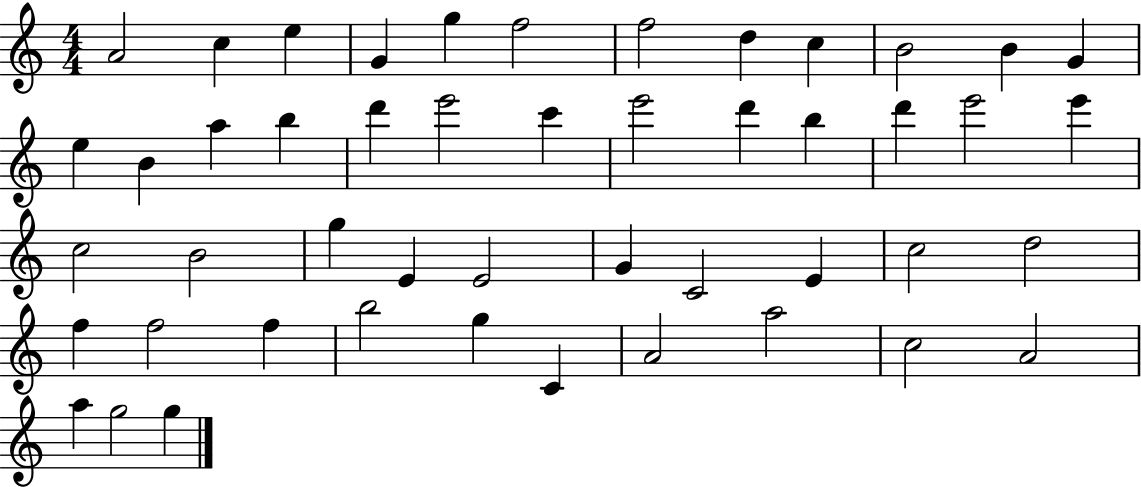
A4/h C5/q E5/q G4/q G5/q F5/h F5/h D5/q C5/q B4/h B4/q G4/q E5/q B4/q A5/q B5/q D6/q E6/h C6/q E6/h D6/q B5/q D6/q E6/h E6/q C5/h B4/h G5/q E4/q E4/h G4/q C4/h E4/q C5/h D5/h F5/q F5/h F5/q B5/h G5/q C4/q A4/h A5/h C5/h A4/h A5/q G5/h G5/q